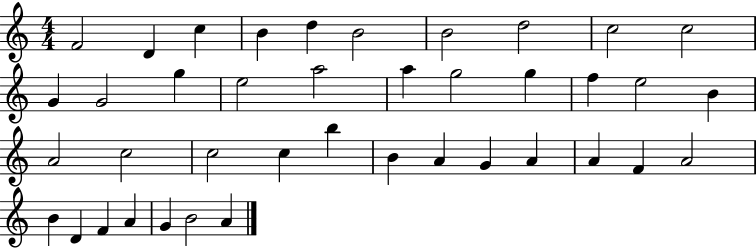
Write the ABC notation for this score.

X:1
T:
M:4/4
L:1/8
K:C
F4 D2 c2 | B2 d2 B4 | B4 d4 | c4 c4 |
G2 G4 g2 | e4 a4 | a2 g4 g2 | f2 e4 B2 |
A4 c4 | c4 c2 b2 | B2 A2 G2 A2 | A2 F2 A4 |
B2 D2 F2 A2 | G2 B4 A2 |]